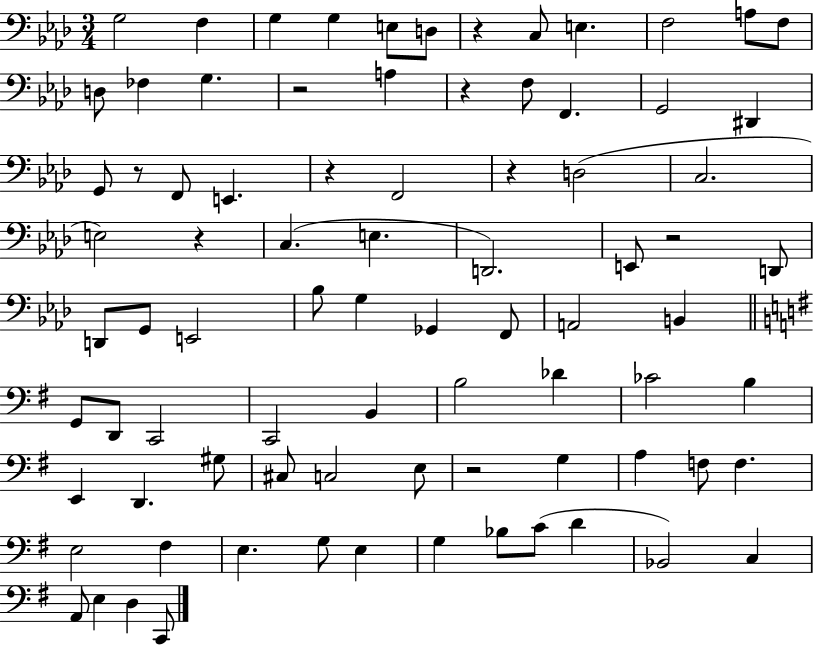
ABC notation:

X:1
T:
M:3/4
L:1/8
K:Ab clef=bass
G,4 F,2 | G,2 G,2 =E, =D, | z2 C, =E,3 | F,4 =A, F, |
=D, _F,2 G,3 | z4 =A,2 | z2 F, F,,3 | G,,4 ^D,,2 |
G,, z F,, =E,,3 | z2 F,,4 | z2 (=D,4 | C,6 |
=E,4) z2 | (C,3 =E,3 | =D,,6) | =E,, z4 =D,, |
=D,, G,, =E,,4 | B, G,2 _G,,2 F,, | =A,,4 =B,,2 ||
K:G clef=bass
G,, D,, C,,4 | C,,4 B,,2 | B,4 _D2 | _C4 B,2 |
E,,2 D,,3 ^G, | ^C, =C,4 E, | z4 G,2 | A,2 =F, =F,3 |
E,4 F,2 | E,3 G, E,2 | G,2 _B, (C D2 | _B,,4) C,2 |
A,, E,2 D,2 C,, |]